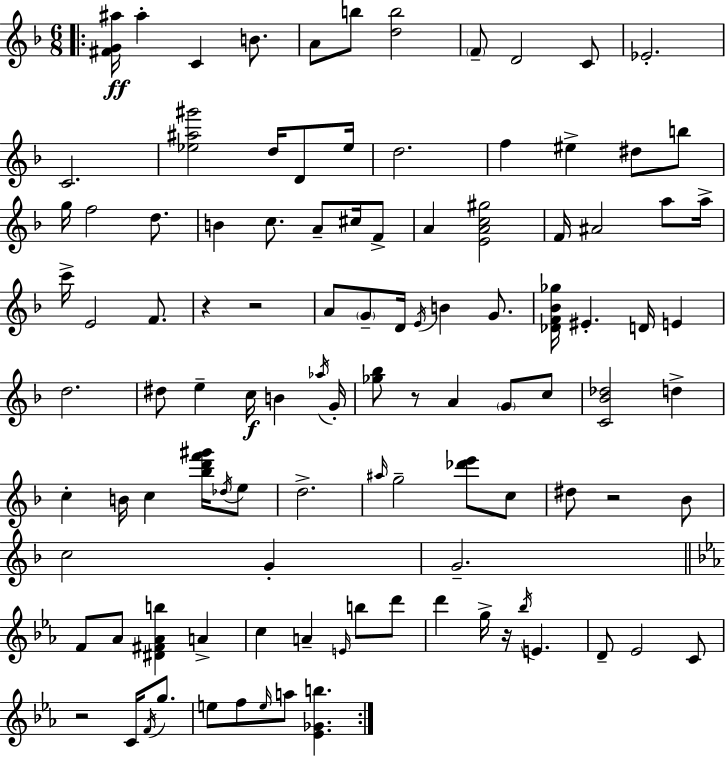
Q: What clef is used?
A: treble